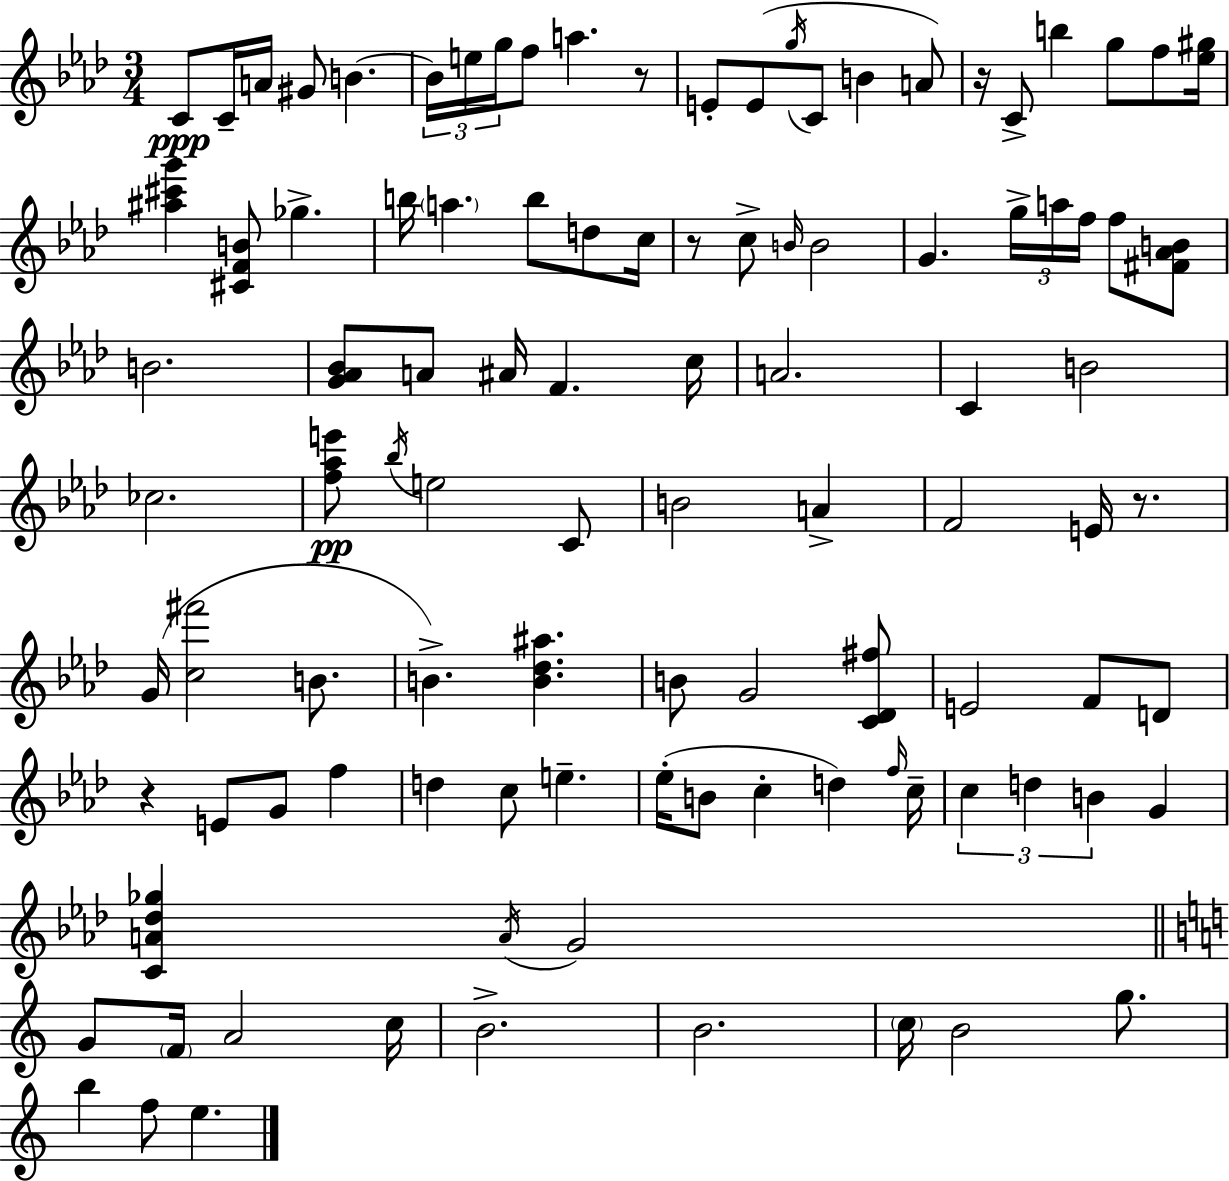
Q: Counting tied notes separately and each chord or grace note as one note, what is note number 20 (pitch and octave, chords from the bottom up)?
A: F5